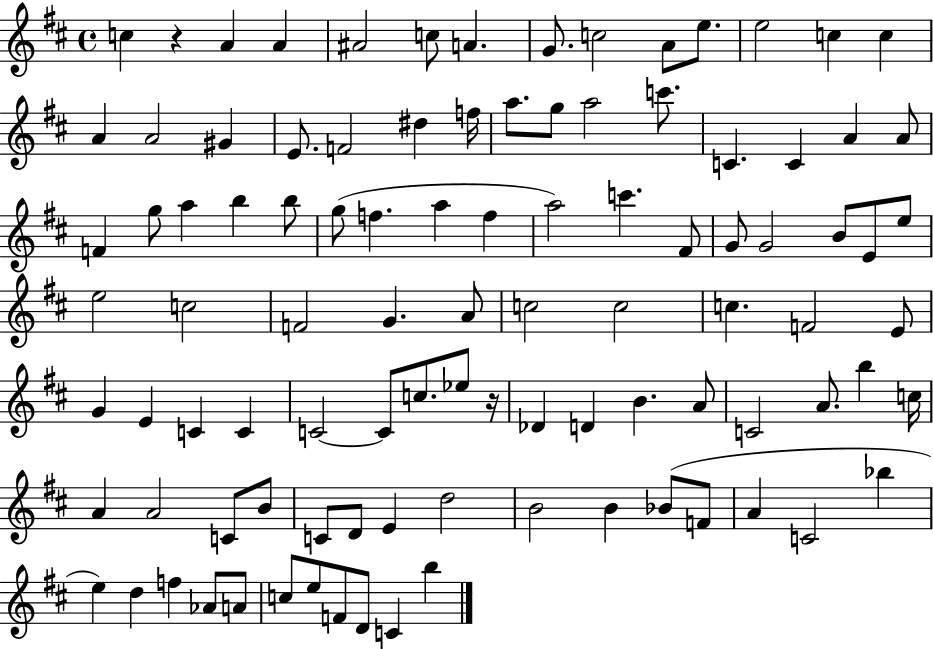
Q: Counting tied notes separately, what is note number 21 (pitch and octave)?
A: A5